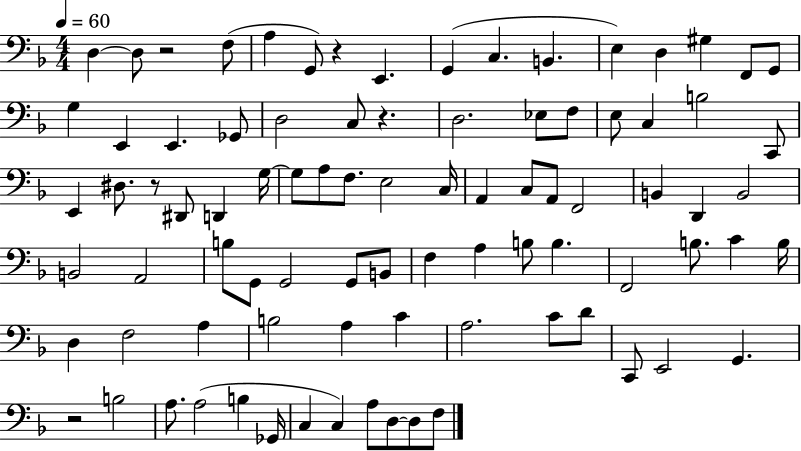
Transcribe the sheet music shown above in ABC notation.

X:1
T:
M:4/4
L:1/8
Q:1/4=60
K:F clef=bass
D,2- D, z4 (F, | A,2 G,,) z2 E,,3 | (G,,2 C,3 =B,,3 | E,2) D,2 ^G,2 F,, =G,, |
G,2 E,,2 E,,3 _G,, | D,4 C, z3 | D,6 _E, F, | E, C,2 =B,4 C,, |
E,,2 ^D,3/2 z ^D,, =D,,2 G,/2- | G, A, F,3/2 E,4 C,/2 | A,,2 C, A,, F,,4 | =B,,2 D,,2 =B,,4 |
=B,,4 A,,4 | =B, G,, G,,4 G,, =B,, | F,2 A,2 =B, =B,3 | F,,4 =B,3/2 C2 =B,/2 |
D,2 F,4 A,2 | =B,4 A,2 C2 | A,6 C D | C,, E,,4 G,,3 |
z4 =B,4 | A,3/2 (A,4 =B,2 _G,,/2 | C,2 C,2) A, D,- D, F, |]